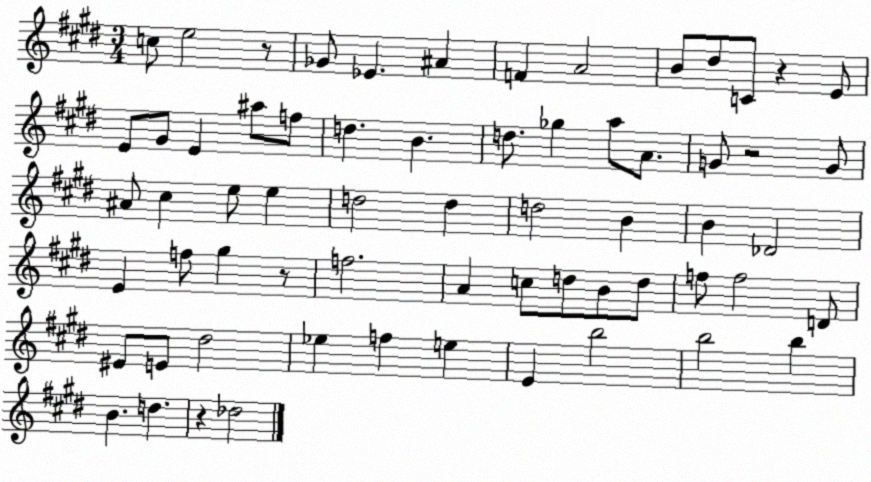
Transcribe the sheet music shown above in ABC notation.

X:1
T:
M:3/4
L:1/8
K:E
=c e4 z | _G _E3 ^A2 | =F2 A4 | B d =C z2 E |
E G E2 ^a =f | =d3 B3 | =d3/2 _g2 a A3/2 | =G z4 =G |
^A c2 e e2 | =d4 =d2 | =d4 B2 | B2 _D4 |
E2 =f g2 z | =f6 | A2 =c =d B =d | =f =f4 =D |
^E =E d4 | _e2 =f2 =e2 | E2 b4 | b4 b2 |
B3 =d3 | z2 _d4 |]